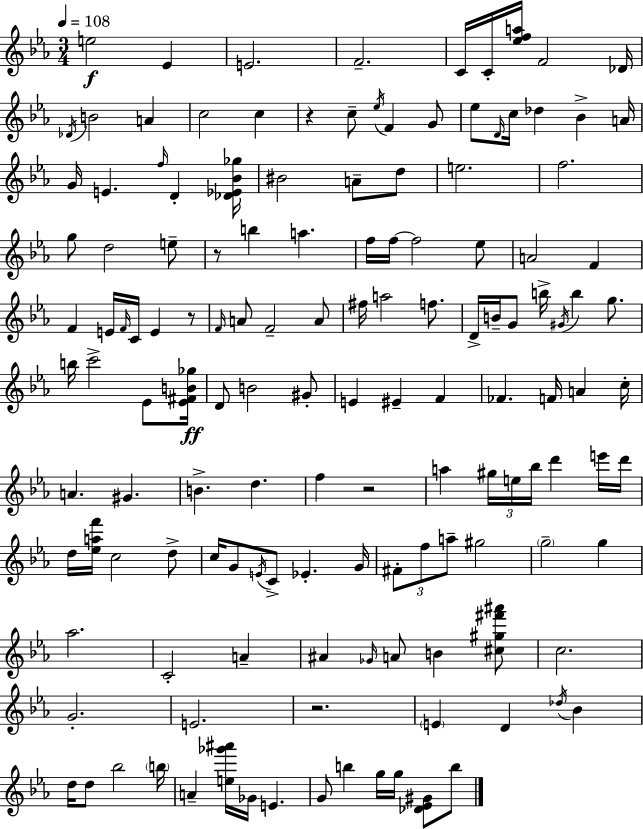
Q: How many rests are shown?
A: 5